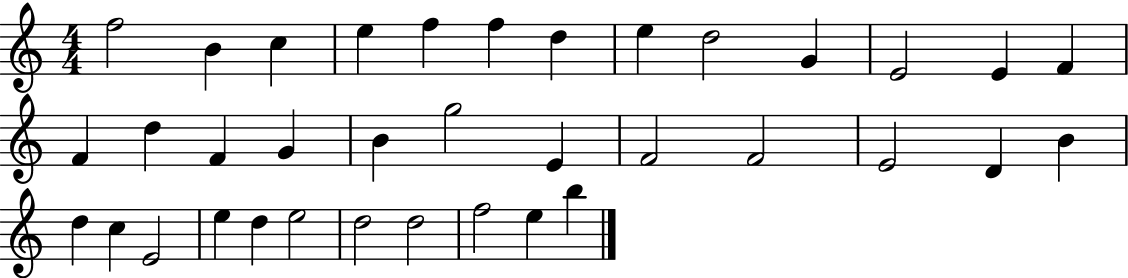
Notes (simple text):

F5/h B4/q C5/q E5/q F5/q F5/q D5/q E5/q D5/h G4/q E4/h E4/q F4/q F4/q D5/q F4/q G4/q B4/q G5/h E4/q F4/h F4/h E4/h D4/q B4/q D5/q C5/q E4/h E5/q D5/q E5/h D5/h D5/h F5/h E5/q B5/q